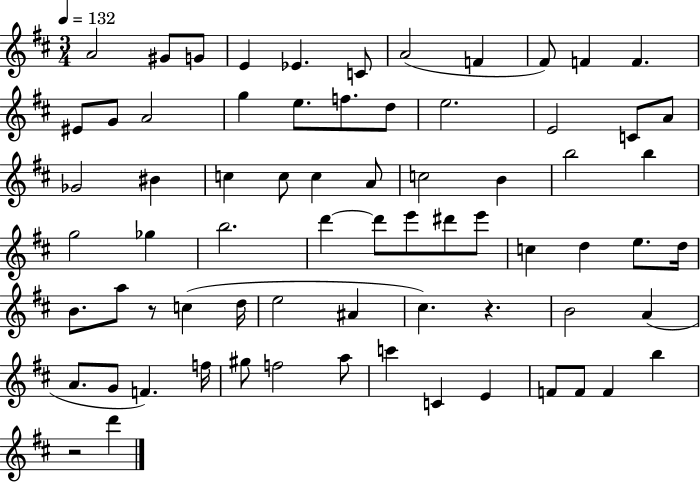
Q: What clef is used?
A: treble